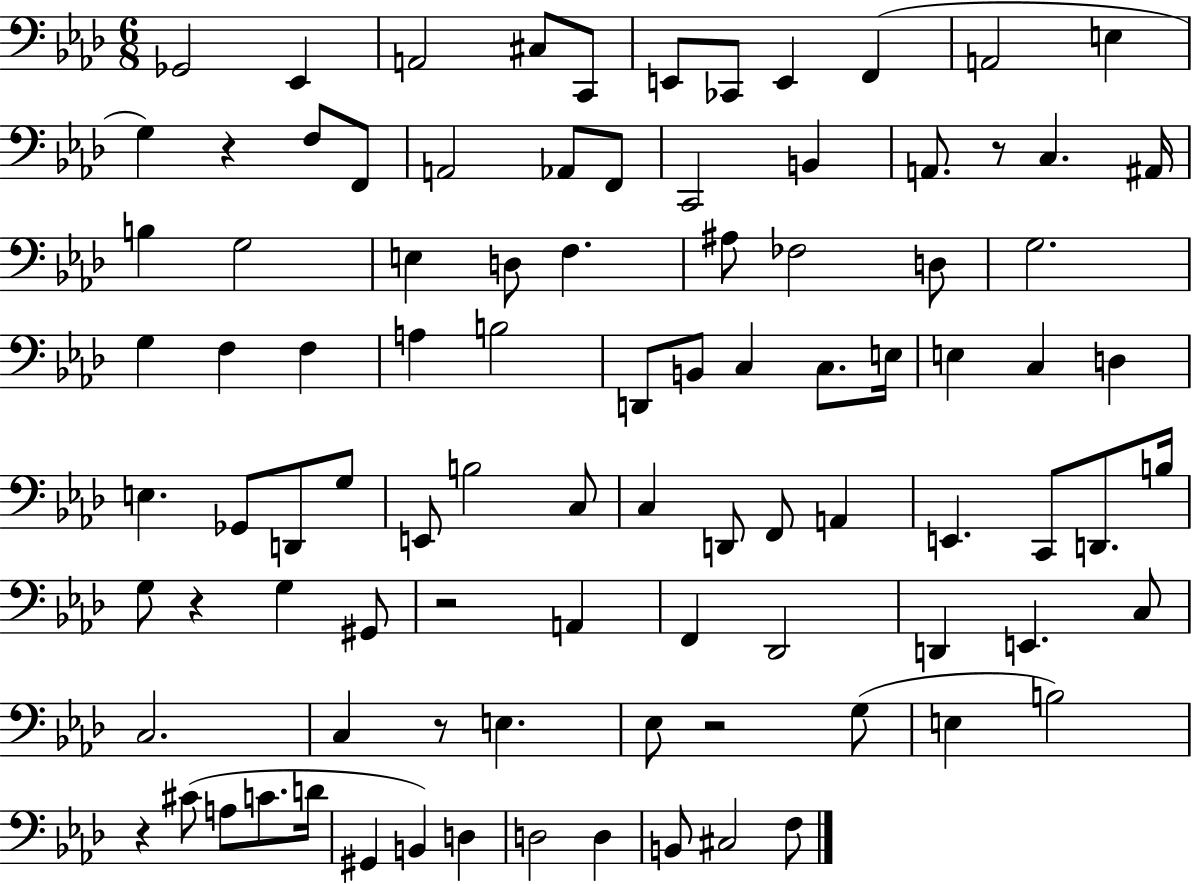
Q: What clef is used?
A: bass